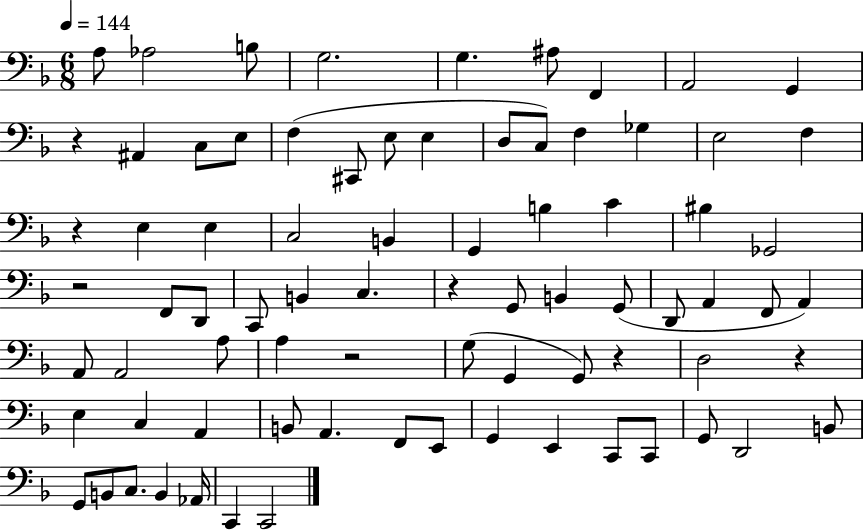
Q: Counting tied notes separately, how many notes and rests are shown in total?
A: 79